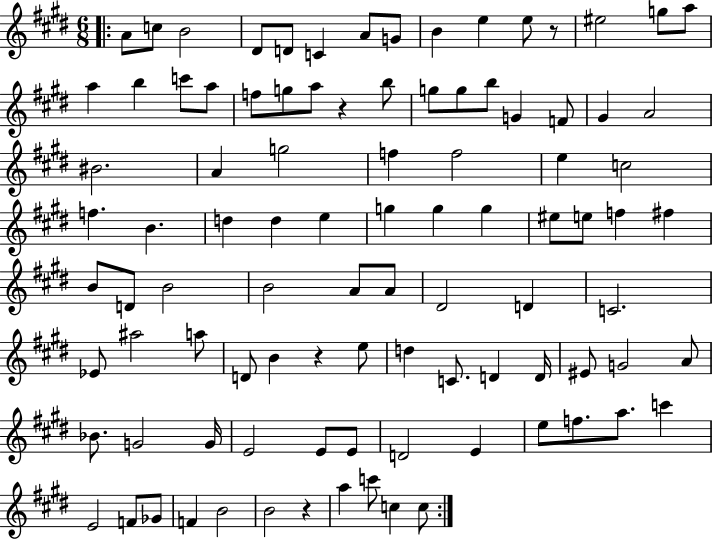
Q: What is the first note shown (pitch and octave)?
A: A4